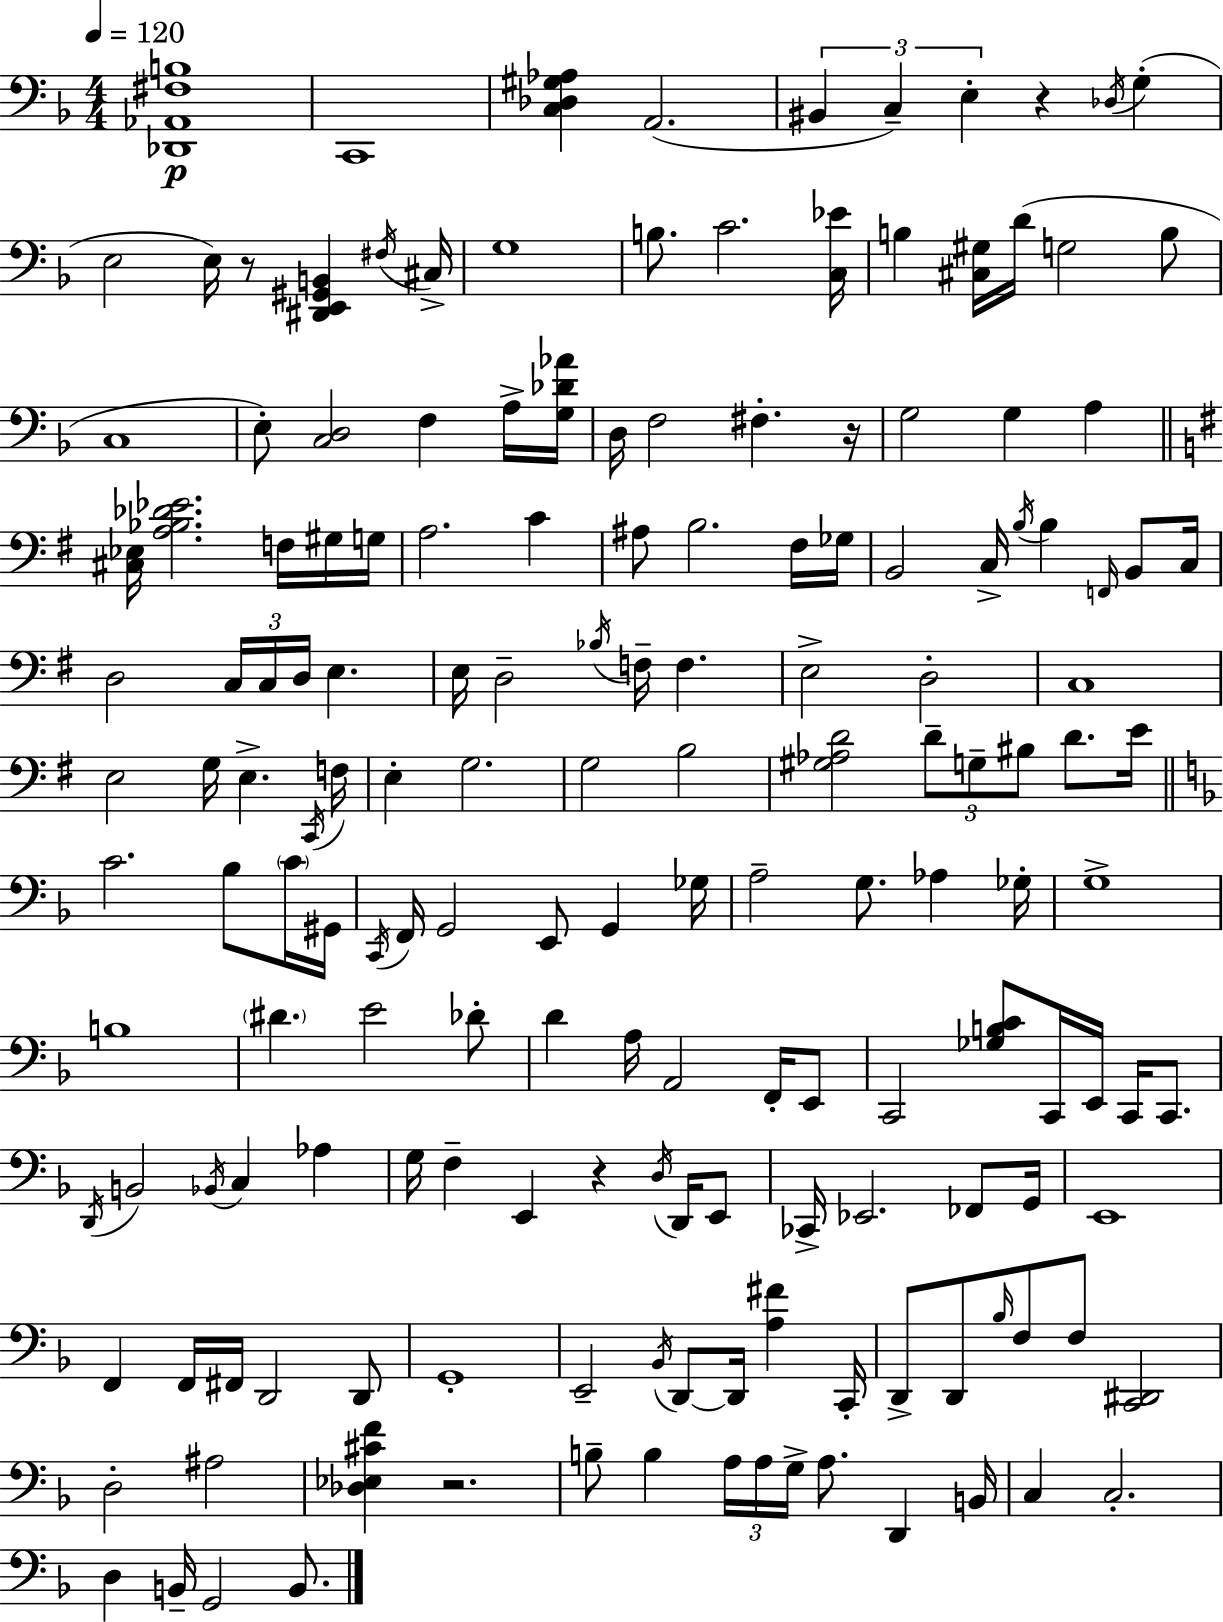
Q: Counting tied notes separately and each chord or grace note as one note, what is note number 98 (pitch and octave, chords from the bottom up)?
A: D#4